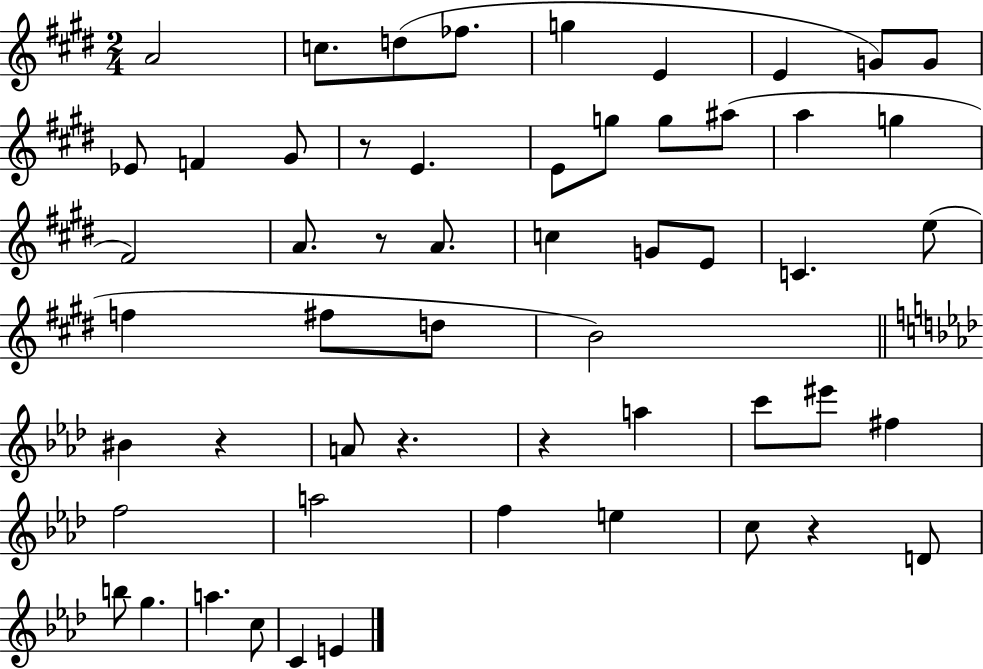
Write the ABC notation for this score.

X:1
T:
M:2/4
L:1/8
K:E
A4 | =c3/2 (=d _f3/2 | =g2 E2 | E2 =G) =G |
_E =F2 G | z E3 | E =g =g (^a | a2 =g2 |
F4) | A3/2 z A3/2 | =c2 =G E | =C3 (e |
=f2 ^f =d | B4) ||
K:Fm
^B2 z2 | =A z3 | z2 =a2 | c' ^e' ^f2 |
f4 | =a4 | f2 =e2 | c z2 =D |
=b g3 | =a3 c | C2 =E2 |]